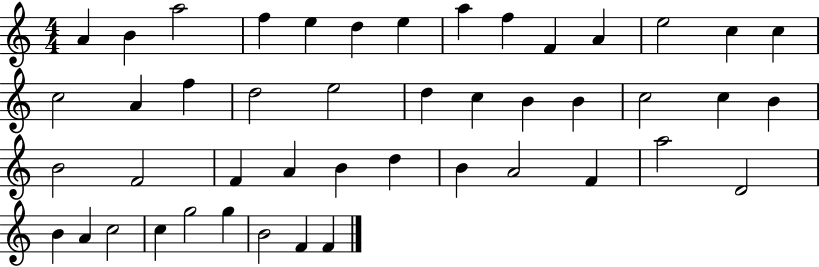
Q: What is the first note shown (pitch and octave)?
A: A4